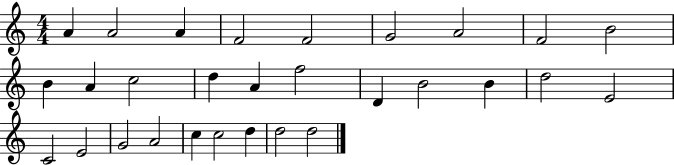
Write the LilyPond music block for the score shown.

{
  \clef treble
  \numericTimeSignature
  \time 4/4
  \key c \major
  a'4 a'2 a'4 | f'2 f'2 | g'2 a'2 | f'2 b'2 | \break b'4 a'4 c''2 | d''4 a'4 f''2 | d'4 b'2 b'4 | d''2 e'2 | \break c'2 e'2 | g'2 a'2 | c''4 c''2 d''4 | d''2 d''2 | \break \bar "|."
}